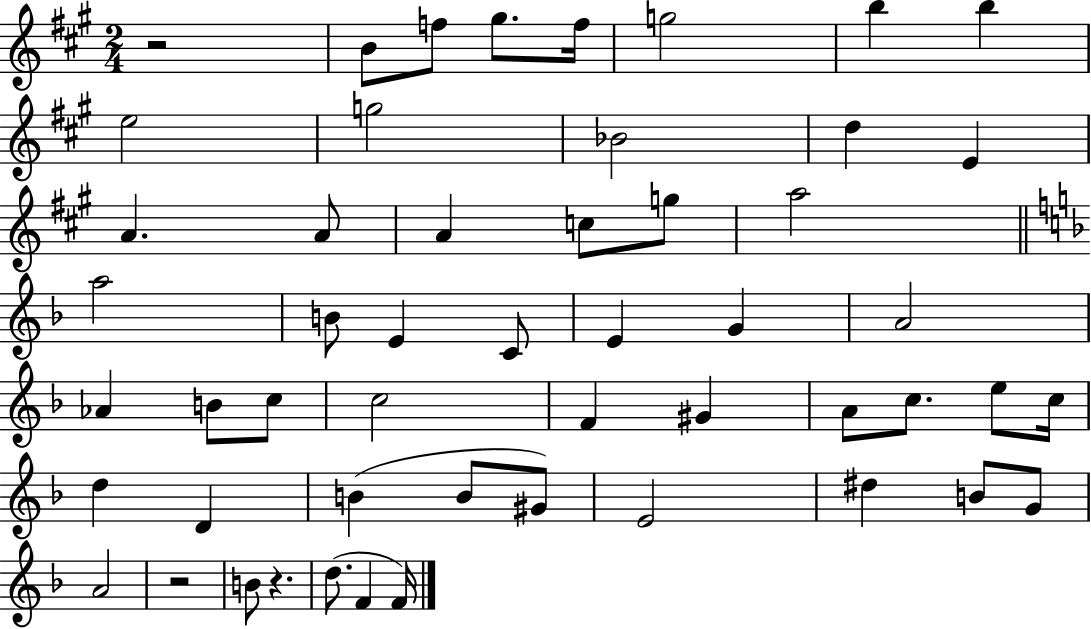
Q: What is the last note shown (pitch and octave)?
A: F4